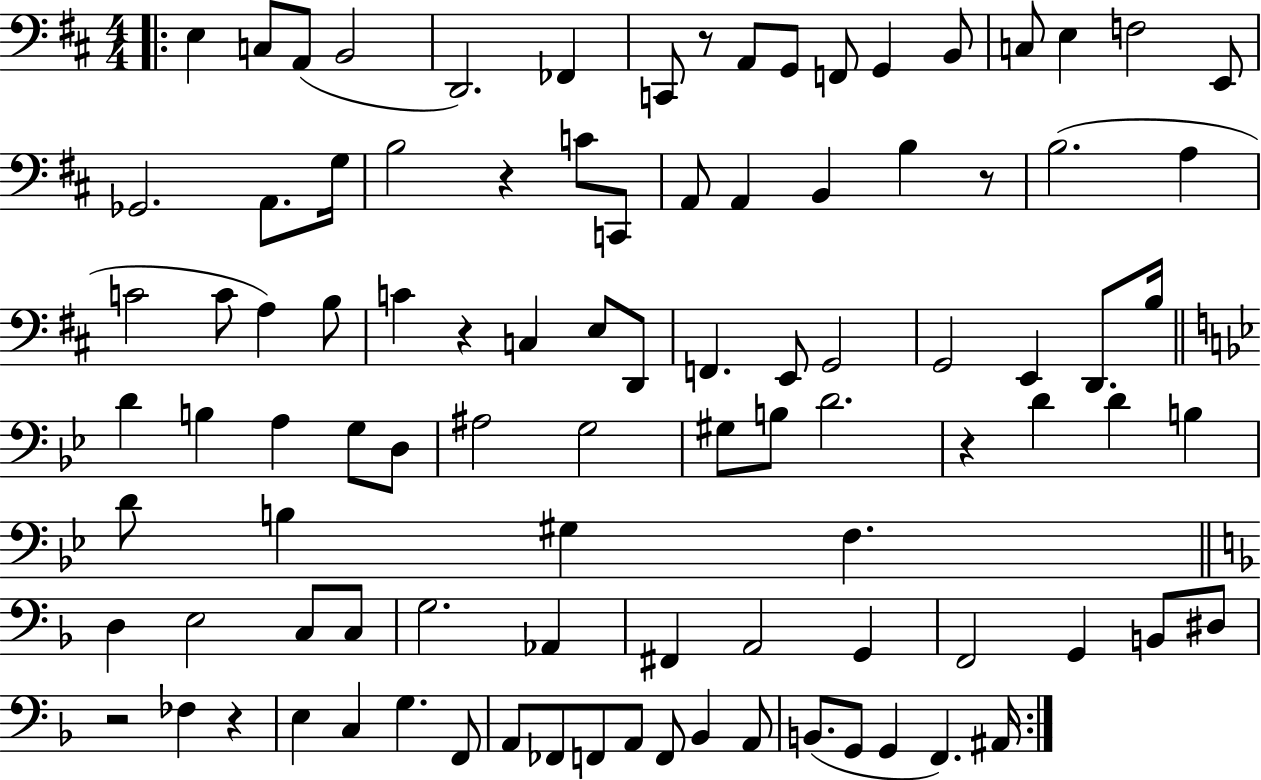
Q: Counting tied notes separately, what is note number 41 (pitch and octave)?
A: E2